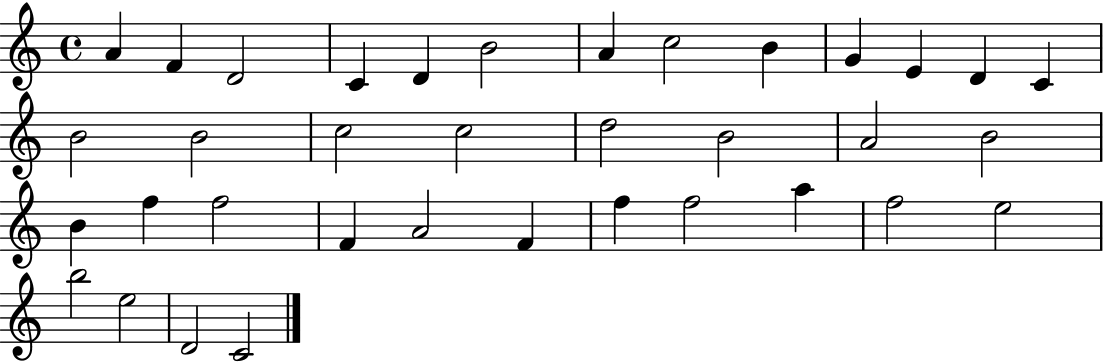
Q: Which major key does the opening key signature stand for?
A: C major